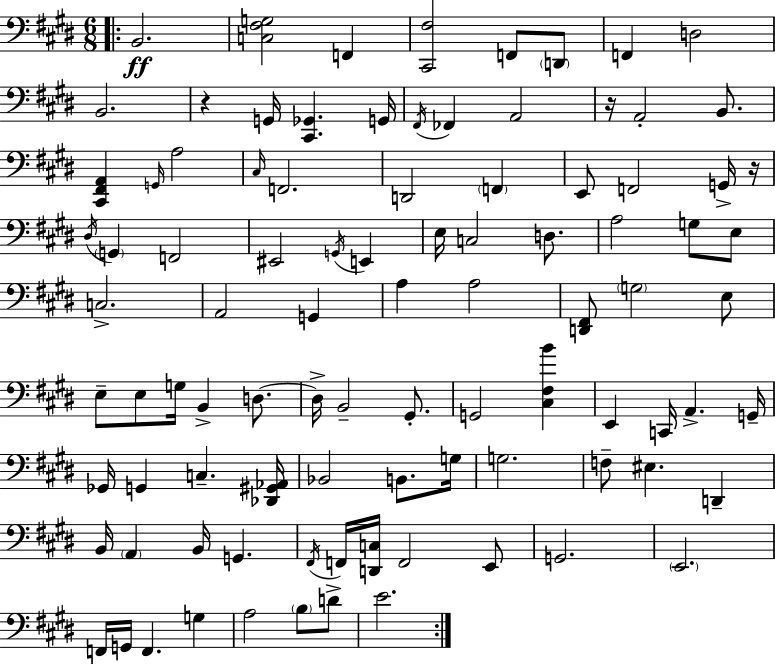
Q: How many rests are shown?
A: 3